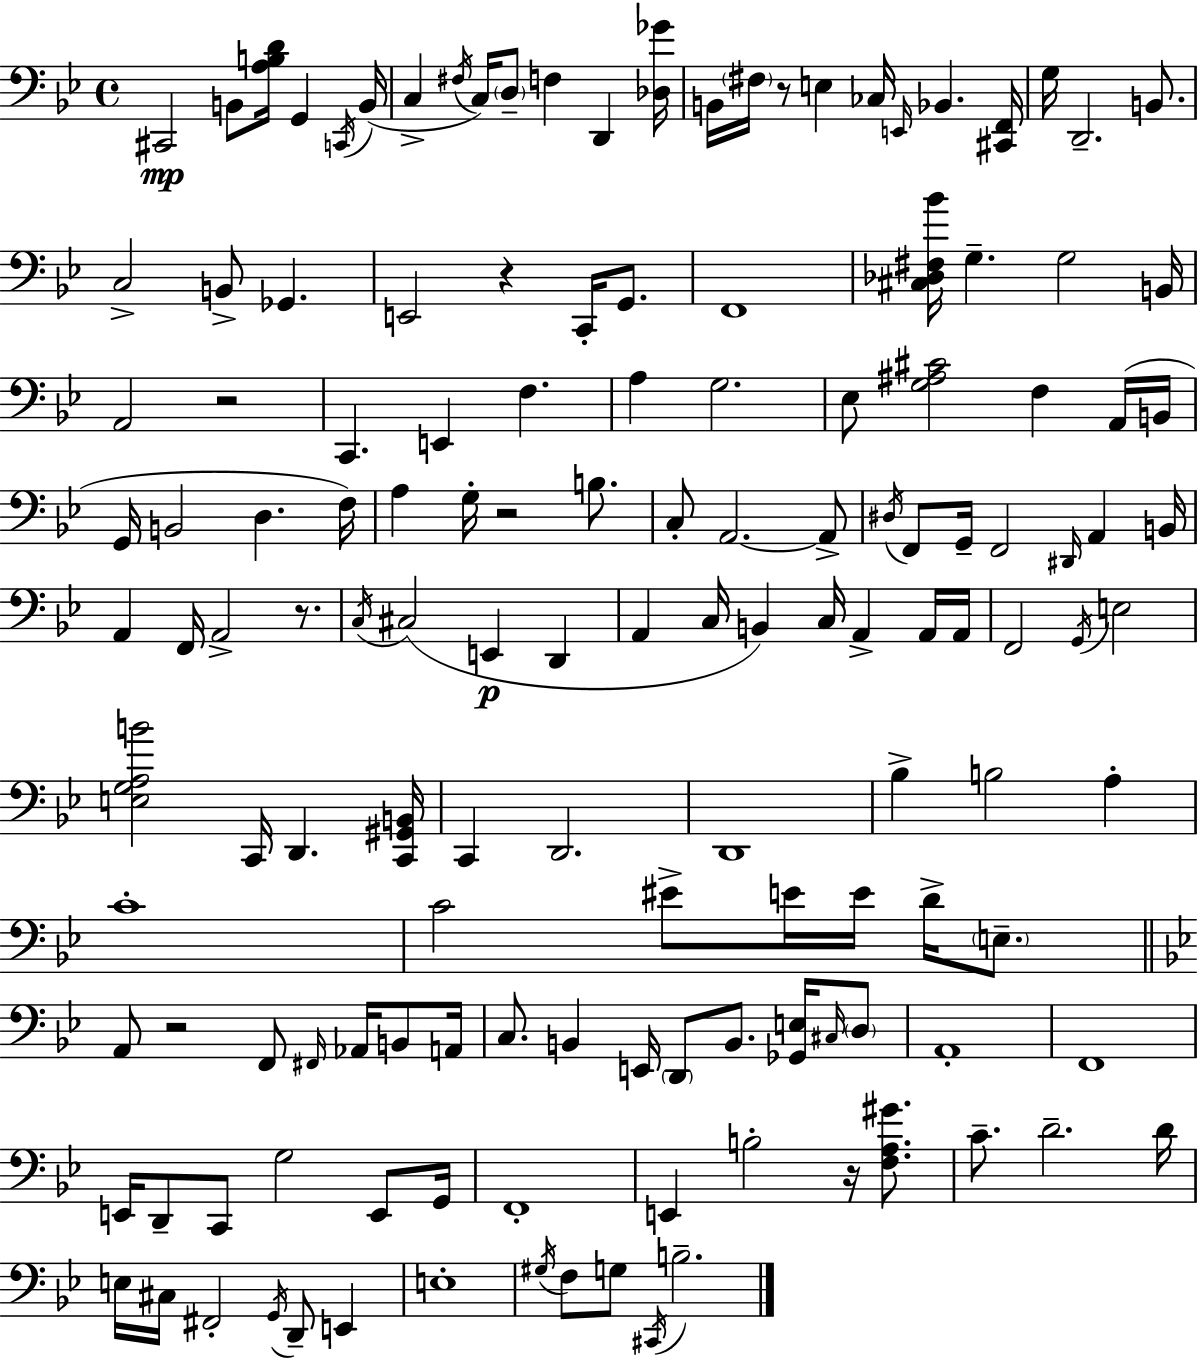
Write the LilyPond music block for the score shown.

{
  \clef bass
  \time 4/4
  \defaultTimeSignature
  \key g \minor
  cis,2\mp b,8 <a b d'>16 g,4 \acciaccatura { c,16 }( b,16 | c4-> \acciaccatura { fis16 } c16) \parenthesize d8-- f4 d,4 <des ges'>16 | b,16 \parenthesize fis16 r8 e4 ces16 \grace { e,16 } bes,4. <cis, f,>16 | g16 d,2.-- b,8. | \break c2-> b,8-> ges,4. | e,2 r4 c,16-. g,8. | f,1 | <cis des fis bes'>16 g4.-- g2 b,16 | \break a,2 r2 | c,4. e,4 f4. | a4 g2. | ees8 <g ais cis'>2 f4 a,16( b,16 | \break g,16 b,2 d4. f16) | a4 g16-. r2 b8. | c8-. a,2.~ a,8-> | \acciaccatura { dis16 } f,8 g,16-- f,2 \grace { dis,16 } a,4 b,16 | \break a,4 f,16 a,2-> r8. | \acciaccatura { c16 } cis2( e,4\p d,4 | a,4 c16 b,4) c16 a,4-> a,16 a,16 | f,2 \acciaccatura { g,16 } e2 | \break <e g a b'>2 c,16 d,4. <c, gis, b,>16 | c,4 d,2. | d,1 | bes4-> b2 a4-. | \break c'1-. | c'2 eis'8-> e'16 e'16 d'16-> \parenthesize e8.-- | \bar "||" \break \key bes \major a,8 r2 f,8 \grace { fis,16 } aes,16 b,8 a,16 | c8. b,4 e,16 \parenthesize d,8 b,8. <ges, e>16 \grace { cis16 } \parenthesize d8 | a,1-. | f,1 | \break e,16 d,8-- c,8 g2 e,8 g,16 | f,1-. | e,4 b2-. r16 <f a gis'>8. | c'8.-- d'2.-- d'16 | \break e16 cis16 fis,2-. \acciaccatura { g,16 } d,8-- e,4 | e1-. | \acciaccatura { gis16 } f8 g8 \acciaccatura { cis,16 } b2.-- | \bar "|."
}